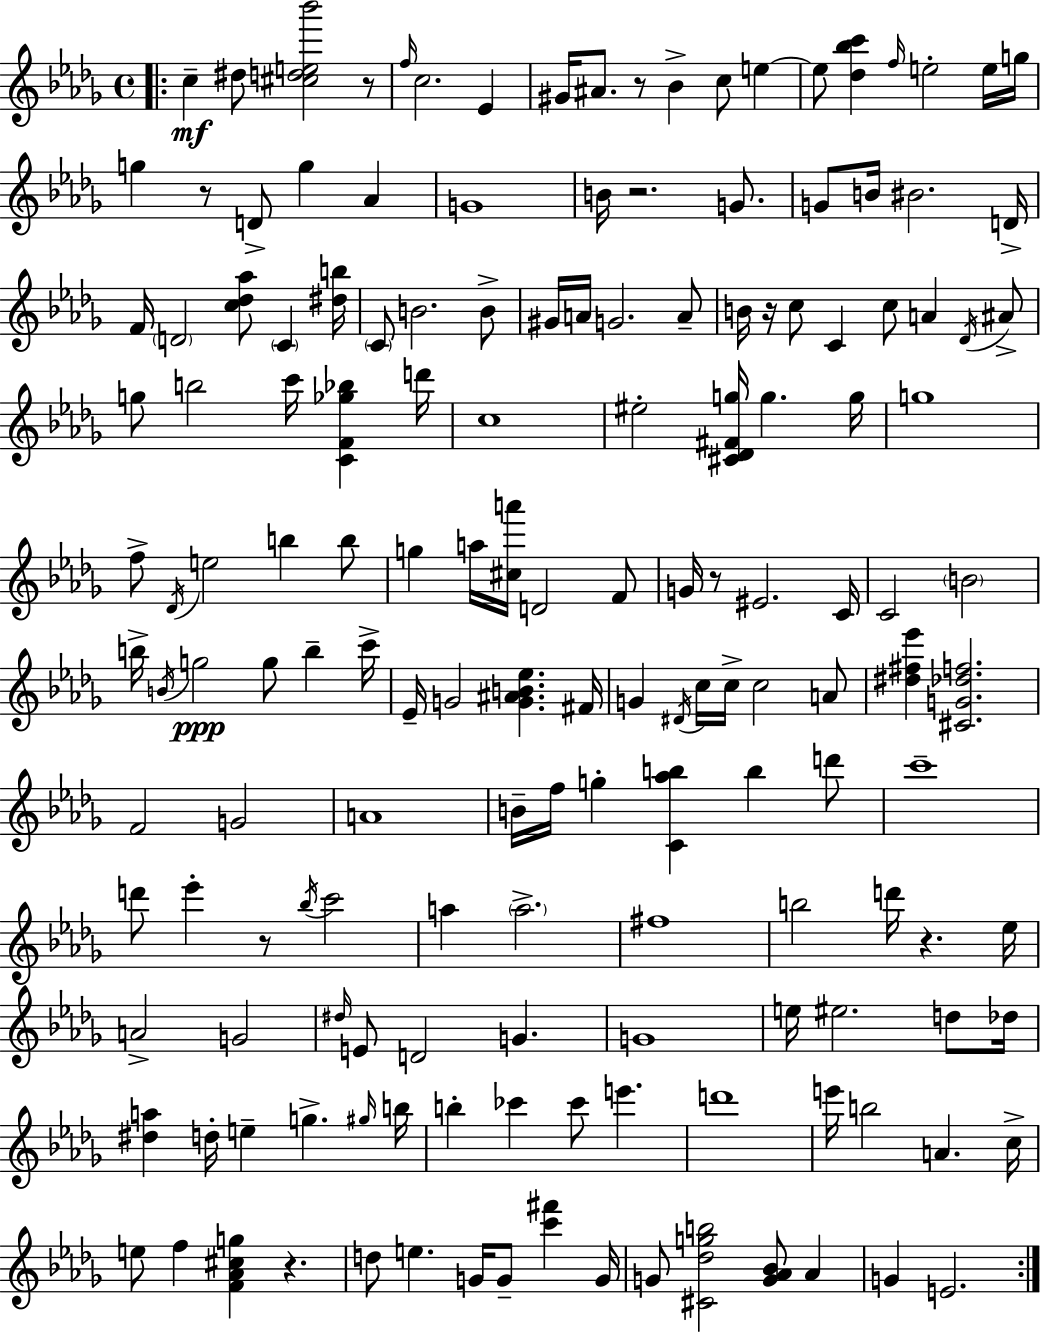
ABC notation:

X:1
T:
M:C
L:1/8
K:Bbm
|: !mf!!tenuto!c2 ^d [^c=d=eb']4 z | {f/2} c6 E2 | ^G/2 ^A3/2 z !accent!B2 c =e2- | =e [dbc']2 {f/2} .=e4 =e/2 =g/2 |
=g2 z !accent!=D =g2 A2 | =G8 | =B/2 z6 =G3/2 | =G =B/2 ^B6 !accent!=D/2 |
F/2 =D4 [c_da] C2 [^d=b]/2 | C =B6 !accent!=B | ^G/2 =A/2 =G6 !tenuto!=A | =B/2 z/2 c C2 c =A2 {/D/2} !accent!^A |
=g =b4 c'/2 [CF_g_b]2 =d'/2 | c8 | .^e4 [^CD^F=g]/2 =g3 =g/2 | =g8 |
!accent!f {/D/2} =e4 =b2 =b | =g2 =a/2 [^c=a']/2 =D4 F | =G/2 z ^E6 C/2 | C4 =B4 |
!accent!=b/2 {/=B/2} !ppp!=g4 =g !tenuto!=b2 !accent!c'/2 | !tenuto!E/2 =G4 [=G^A=Be]3 ^F/2 | =G2 {/^D/2} c/2 !accent!c/2 c4 =A | [^d^fe']2 [^C=G_d=f]6 |
F4 =G4 | =A8 | !tenuto!=B/2 f/2 .=g2 [Ca=b]2 =b2 =d' | !tenuto!c'8 |
=d' .e'2 z {/b/2} c'4 | =a2 !accent!=a6 | ^f8 | =b4 =d'/2 z3 e/2 |
!accent!=A4 =G4 | {^d/2} =E =D4 =G3 | =G8 | =e/2 ^e6 =d _d/2 |
[^d=a]2 .=d/2 !tenuto!=e2 !accent!=g3 {^g/2} =b/2 | .=b2 _c'2 _c' =e'3 | =d'8 | =e'/2 =b4 =A3 !accent!c/2 |
=e f2 [FA^c=g]2 z3 | =d =e3 =G/2 !tenuto!=G [c'^f']2 =G/2 | =G [^Cd=g=b]4 [=GA_B] A2 | =G2 =E6 :|